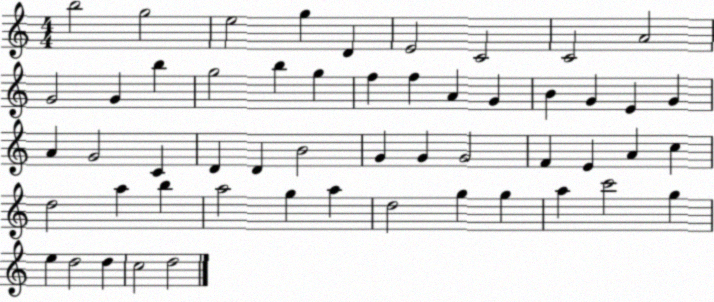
X:1
T:
M:4/4
L:1/8
K:C
b4 g4 | e4 g2 D2 | E4 C4 | C4 A4 |
G4 G2 b2 | g4 b2 g2 | f2 f2 A2 G2 | B2 G2 E2 G2 |
A2 G4 C2 | D2 D2 B4 | G2 G2 G4 | F2 E2 A2 c2 |
d4 a2 b2 | a4 g2 a2 | d4 g2 g2 | a2 c'4 g2 |
e2 d4 d2 | c4 d4 |]